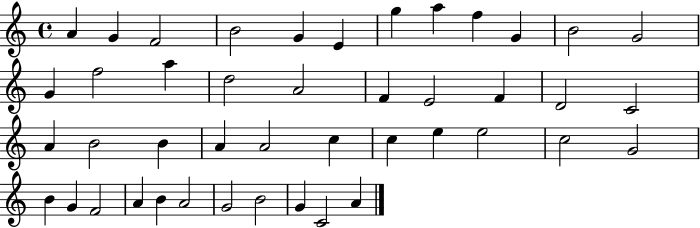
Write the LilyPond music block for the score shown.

{
  \clef treble
  \time 4/4
  \defaultTimeSignature
  \key c \major
  a'4 g'4 f'2 | b'2 g'4 e'4 | g''4 a''4 f''4 g'4 | b'2 g'2 | \break g'4 f''2 a''4 | d''2 a'2 | f'4 e'2 f'4 | d'2 c'2 | \break a'4 b'2 b'4 | a'4 a'2 c''4 | c''4 e''4 e''2 | c''2 g'2 | \break b'4 g'4 f'2 | a'4 b'4 a'2 | g'2 b'2 | g'4 c'2 a'4 | \break \bar "|."
}